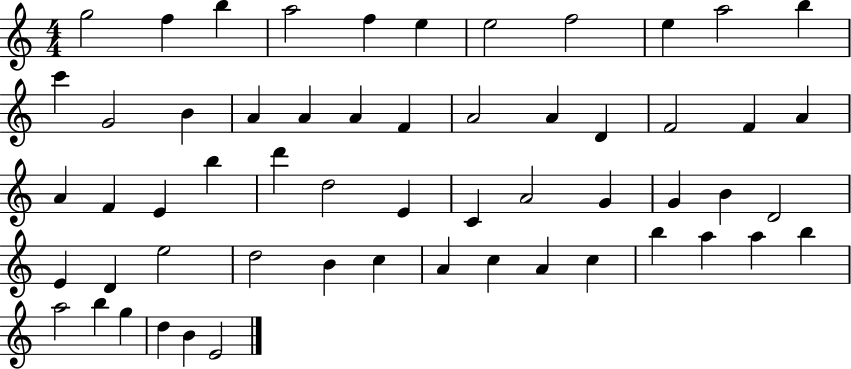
X:1
T:
M:4/4
L:1/8
K:C
g4 f2 b2 | a4 f2 e2 | e4 f4 | e2 a4 b2 |
c'2 G4 B2 | A2 A2 A2 F2 | A4 A2 D2 | F4 F2 A2 |
A2 F2 E2 b2 | d'2 d4 E2 | C2 A4 G2 | G2 B2 D4 |
E2 D2 e4 | d4 B2 c2 | A2 c2 A2 c2 | b2 a2 a2 b2 |
a4 b2 g2 | d2 B2 E4 |]